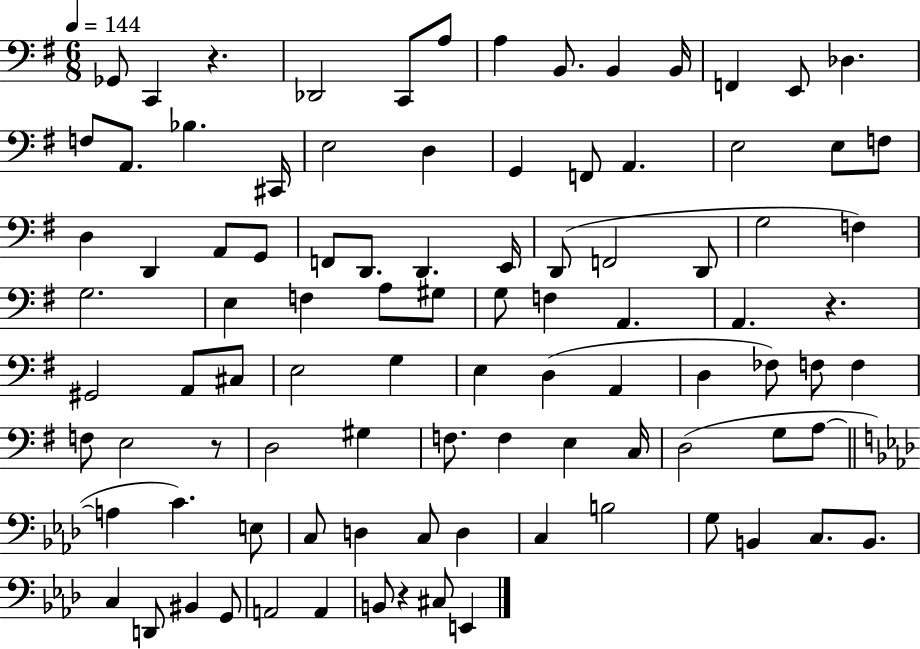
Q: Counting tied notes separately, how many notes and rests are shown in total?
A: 95